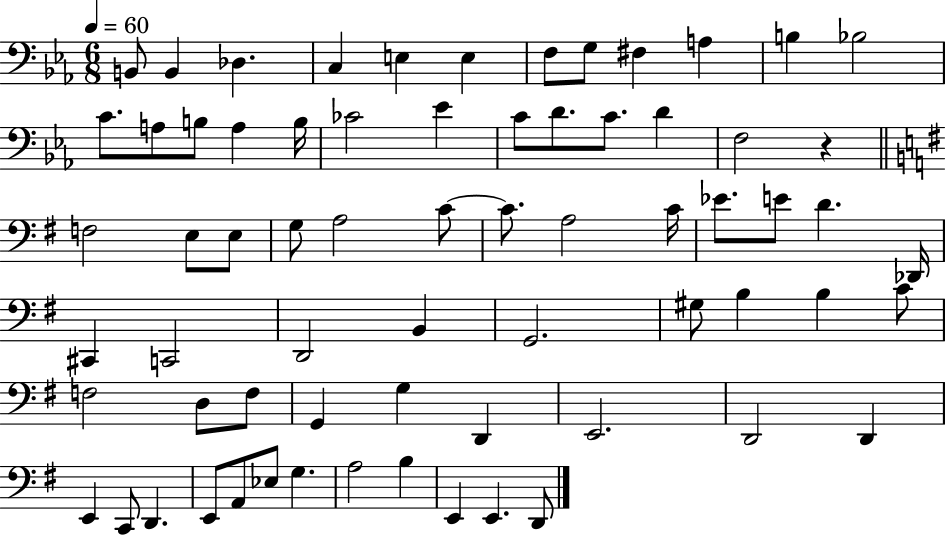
X:1
T:
M:6/8
L:1/8
Q:1/4=60
K:Eb clef=bass
=B,, =B,,2 _D,3 | C,2 =E,2 =E,2 | F, G, ^F,2 =A,2 | =B,2 _B,4 |
C3/2 =A, =B, =A,2 =B,/2 | _C4 E2 | C D3/2 C3/2 D2 | F,4 z2 ||
K:Em clef=bass
=F,4 E, E, | G, A,4 C- | C3/2 A,4 C/2 | _E3/2 =E D3 _D,,/2 |
^C,,2 =C,,4 | D,,4 B,,2 | G,,6 | ^G, B,2 B,2 C |
=F,4 D, =F, | G,,2 G,2 D,,2 | E,,6 | D,,4 D,,2 |
E,,2 C,, D,,3 | E,, A,, _E, G,3 | A,4 B,2 | E,,2 E,,3 D,, |]